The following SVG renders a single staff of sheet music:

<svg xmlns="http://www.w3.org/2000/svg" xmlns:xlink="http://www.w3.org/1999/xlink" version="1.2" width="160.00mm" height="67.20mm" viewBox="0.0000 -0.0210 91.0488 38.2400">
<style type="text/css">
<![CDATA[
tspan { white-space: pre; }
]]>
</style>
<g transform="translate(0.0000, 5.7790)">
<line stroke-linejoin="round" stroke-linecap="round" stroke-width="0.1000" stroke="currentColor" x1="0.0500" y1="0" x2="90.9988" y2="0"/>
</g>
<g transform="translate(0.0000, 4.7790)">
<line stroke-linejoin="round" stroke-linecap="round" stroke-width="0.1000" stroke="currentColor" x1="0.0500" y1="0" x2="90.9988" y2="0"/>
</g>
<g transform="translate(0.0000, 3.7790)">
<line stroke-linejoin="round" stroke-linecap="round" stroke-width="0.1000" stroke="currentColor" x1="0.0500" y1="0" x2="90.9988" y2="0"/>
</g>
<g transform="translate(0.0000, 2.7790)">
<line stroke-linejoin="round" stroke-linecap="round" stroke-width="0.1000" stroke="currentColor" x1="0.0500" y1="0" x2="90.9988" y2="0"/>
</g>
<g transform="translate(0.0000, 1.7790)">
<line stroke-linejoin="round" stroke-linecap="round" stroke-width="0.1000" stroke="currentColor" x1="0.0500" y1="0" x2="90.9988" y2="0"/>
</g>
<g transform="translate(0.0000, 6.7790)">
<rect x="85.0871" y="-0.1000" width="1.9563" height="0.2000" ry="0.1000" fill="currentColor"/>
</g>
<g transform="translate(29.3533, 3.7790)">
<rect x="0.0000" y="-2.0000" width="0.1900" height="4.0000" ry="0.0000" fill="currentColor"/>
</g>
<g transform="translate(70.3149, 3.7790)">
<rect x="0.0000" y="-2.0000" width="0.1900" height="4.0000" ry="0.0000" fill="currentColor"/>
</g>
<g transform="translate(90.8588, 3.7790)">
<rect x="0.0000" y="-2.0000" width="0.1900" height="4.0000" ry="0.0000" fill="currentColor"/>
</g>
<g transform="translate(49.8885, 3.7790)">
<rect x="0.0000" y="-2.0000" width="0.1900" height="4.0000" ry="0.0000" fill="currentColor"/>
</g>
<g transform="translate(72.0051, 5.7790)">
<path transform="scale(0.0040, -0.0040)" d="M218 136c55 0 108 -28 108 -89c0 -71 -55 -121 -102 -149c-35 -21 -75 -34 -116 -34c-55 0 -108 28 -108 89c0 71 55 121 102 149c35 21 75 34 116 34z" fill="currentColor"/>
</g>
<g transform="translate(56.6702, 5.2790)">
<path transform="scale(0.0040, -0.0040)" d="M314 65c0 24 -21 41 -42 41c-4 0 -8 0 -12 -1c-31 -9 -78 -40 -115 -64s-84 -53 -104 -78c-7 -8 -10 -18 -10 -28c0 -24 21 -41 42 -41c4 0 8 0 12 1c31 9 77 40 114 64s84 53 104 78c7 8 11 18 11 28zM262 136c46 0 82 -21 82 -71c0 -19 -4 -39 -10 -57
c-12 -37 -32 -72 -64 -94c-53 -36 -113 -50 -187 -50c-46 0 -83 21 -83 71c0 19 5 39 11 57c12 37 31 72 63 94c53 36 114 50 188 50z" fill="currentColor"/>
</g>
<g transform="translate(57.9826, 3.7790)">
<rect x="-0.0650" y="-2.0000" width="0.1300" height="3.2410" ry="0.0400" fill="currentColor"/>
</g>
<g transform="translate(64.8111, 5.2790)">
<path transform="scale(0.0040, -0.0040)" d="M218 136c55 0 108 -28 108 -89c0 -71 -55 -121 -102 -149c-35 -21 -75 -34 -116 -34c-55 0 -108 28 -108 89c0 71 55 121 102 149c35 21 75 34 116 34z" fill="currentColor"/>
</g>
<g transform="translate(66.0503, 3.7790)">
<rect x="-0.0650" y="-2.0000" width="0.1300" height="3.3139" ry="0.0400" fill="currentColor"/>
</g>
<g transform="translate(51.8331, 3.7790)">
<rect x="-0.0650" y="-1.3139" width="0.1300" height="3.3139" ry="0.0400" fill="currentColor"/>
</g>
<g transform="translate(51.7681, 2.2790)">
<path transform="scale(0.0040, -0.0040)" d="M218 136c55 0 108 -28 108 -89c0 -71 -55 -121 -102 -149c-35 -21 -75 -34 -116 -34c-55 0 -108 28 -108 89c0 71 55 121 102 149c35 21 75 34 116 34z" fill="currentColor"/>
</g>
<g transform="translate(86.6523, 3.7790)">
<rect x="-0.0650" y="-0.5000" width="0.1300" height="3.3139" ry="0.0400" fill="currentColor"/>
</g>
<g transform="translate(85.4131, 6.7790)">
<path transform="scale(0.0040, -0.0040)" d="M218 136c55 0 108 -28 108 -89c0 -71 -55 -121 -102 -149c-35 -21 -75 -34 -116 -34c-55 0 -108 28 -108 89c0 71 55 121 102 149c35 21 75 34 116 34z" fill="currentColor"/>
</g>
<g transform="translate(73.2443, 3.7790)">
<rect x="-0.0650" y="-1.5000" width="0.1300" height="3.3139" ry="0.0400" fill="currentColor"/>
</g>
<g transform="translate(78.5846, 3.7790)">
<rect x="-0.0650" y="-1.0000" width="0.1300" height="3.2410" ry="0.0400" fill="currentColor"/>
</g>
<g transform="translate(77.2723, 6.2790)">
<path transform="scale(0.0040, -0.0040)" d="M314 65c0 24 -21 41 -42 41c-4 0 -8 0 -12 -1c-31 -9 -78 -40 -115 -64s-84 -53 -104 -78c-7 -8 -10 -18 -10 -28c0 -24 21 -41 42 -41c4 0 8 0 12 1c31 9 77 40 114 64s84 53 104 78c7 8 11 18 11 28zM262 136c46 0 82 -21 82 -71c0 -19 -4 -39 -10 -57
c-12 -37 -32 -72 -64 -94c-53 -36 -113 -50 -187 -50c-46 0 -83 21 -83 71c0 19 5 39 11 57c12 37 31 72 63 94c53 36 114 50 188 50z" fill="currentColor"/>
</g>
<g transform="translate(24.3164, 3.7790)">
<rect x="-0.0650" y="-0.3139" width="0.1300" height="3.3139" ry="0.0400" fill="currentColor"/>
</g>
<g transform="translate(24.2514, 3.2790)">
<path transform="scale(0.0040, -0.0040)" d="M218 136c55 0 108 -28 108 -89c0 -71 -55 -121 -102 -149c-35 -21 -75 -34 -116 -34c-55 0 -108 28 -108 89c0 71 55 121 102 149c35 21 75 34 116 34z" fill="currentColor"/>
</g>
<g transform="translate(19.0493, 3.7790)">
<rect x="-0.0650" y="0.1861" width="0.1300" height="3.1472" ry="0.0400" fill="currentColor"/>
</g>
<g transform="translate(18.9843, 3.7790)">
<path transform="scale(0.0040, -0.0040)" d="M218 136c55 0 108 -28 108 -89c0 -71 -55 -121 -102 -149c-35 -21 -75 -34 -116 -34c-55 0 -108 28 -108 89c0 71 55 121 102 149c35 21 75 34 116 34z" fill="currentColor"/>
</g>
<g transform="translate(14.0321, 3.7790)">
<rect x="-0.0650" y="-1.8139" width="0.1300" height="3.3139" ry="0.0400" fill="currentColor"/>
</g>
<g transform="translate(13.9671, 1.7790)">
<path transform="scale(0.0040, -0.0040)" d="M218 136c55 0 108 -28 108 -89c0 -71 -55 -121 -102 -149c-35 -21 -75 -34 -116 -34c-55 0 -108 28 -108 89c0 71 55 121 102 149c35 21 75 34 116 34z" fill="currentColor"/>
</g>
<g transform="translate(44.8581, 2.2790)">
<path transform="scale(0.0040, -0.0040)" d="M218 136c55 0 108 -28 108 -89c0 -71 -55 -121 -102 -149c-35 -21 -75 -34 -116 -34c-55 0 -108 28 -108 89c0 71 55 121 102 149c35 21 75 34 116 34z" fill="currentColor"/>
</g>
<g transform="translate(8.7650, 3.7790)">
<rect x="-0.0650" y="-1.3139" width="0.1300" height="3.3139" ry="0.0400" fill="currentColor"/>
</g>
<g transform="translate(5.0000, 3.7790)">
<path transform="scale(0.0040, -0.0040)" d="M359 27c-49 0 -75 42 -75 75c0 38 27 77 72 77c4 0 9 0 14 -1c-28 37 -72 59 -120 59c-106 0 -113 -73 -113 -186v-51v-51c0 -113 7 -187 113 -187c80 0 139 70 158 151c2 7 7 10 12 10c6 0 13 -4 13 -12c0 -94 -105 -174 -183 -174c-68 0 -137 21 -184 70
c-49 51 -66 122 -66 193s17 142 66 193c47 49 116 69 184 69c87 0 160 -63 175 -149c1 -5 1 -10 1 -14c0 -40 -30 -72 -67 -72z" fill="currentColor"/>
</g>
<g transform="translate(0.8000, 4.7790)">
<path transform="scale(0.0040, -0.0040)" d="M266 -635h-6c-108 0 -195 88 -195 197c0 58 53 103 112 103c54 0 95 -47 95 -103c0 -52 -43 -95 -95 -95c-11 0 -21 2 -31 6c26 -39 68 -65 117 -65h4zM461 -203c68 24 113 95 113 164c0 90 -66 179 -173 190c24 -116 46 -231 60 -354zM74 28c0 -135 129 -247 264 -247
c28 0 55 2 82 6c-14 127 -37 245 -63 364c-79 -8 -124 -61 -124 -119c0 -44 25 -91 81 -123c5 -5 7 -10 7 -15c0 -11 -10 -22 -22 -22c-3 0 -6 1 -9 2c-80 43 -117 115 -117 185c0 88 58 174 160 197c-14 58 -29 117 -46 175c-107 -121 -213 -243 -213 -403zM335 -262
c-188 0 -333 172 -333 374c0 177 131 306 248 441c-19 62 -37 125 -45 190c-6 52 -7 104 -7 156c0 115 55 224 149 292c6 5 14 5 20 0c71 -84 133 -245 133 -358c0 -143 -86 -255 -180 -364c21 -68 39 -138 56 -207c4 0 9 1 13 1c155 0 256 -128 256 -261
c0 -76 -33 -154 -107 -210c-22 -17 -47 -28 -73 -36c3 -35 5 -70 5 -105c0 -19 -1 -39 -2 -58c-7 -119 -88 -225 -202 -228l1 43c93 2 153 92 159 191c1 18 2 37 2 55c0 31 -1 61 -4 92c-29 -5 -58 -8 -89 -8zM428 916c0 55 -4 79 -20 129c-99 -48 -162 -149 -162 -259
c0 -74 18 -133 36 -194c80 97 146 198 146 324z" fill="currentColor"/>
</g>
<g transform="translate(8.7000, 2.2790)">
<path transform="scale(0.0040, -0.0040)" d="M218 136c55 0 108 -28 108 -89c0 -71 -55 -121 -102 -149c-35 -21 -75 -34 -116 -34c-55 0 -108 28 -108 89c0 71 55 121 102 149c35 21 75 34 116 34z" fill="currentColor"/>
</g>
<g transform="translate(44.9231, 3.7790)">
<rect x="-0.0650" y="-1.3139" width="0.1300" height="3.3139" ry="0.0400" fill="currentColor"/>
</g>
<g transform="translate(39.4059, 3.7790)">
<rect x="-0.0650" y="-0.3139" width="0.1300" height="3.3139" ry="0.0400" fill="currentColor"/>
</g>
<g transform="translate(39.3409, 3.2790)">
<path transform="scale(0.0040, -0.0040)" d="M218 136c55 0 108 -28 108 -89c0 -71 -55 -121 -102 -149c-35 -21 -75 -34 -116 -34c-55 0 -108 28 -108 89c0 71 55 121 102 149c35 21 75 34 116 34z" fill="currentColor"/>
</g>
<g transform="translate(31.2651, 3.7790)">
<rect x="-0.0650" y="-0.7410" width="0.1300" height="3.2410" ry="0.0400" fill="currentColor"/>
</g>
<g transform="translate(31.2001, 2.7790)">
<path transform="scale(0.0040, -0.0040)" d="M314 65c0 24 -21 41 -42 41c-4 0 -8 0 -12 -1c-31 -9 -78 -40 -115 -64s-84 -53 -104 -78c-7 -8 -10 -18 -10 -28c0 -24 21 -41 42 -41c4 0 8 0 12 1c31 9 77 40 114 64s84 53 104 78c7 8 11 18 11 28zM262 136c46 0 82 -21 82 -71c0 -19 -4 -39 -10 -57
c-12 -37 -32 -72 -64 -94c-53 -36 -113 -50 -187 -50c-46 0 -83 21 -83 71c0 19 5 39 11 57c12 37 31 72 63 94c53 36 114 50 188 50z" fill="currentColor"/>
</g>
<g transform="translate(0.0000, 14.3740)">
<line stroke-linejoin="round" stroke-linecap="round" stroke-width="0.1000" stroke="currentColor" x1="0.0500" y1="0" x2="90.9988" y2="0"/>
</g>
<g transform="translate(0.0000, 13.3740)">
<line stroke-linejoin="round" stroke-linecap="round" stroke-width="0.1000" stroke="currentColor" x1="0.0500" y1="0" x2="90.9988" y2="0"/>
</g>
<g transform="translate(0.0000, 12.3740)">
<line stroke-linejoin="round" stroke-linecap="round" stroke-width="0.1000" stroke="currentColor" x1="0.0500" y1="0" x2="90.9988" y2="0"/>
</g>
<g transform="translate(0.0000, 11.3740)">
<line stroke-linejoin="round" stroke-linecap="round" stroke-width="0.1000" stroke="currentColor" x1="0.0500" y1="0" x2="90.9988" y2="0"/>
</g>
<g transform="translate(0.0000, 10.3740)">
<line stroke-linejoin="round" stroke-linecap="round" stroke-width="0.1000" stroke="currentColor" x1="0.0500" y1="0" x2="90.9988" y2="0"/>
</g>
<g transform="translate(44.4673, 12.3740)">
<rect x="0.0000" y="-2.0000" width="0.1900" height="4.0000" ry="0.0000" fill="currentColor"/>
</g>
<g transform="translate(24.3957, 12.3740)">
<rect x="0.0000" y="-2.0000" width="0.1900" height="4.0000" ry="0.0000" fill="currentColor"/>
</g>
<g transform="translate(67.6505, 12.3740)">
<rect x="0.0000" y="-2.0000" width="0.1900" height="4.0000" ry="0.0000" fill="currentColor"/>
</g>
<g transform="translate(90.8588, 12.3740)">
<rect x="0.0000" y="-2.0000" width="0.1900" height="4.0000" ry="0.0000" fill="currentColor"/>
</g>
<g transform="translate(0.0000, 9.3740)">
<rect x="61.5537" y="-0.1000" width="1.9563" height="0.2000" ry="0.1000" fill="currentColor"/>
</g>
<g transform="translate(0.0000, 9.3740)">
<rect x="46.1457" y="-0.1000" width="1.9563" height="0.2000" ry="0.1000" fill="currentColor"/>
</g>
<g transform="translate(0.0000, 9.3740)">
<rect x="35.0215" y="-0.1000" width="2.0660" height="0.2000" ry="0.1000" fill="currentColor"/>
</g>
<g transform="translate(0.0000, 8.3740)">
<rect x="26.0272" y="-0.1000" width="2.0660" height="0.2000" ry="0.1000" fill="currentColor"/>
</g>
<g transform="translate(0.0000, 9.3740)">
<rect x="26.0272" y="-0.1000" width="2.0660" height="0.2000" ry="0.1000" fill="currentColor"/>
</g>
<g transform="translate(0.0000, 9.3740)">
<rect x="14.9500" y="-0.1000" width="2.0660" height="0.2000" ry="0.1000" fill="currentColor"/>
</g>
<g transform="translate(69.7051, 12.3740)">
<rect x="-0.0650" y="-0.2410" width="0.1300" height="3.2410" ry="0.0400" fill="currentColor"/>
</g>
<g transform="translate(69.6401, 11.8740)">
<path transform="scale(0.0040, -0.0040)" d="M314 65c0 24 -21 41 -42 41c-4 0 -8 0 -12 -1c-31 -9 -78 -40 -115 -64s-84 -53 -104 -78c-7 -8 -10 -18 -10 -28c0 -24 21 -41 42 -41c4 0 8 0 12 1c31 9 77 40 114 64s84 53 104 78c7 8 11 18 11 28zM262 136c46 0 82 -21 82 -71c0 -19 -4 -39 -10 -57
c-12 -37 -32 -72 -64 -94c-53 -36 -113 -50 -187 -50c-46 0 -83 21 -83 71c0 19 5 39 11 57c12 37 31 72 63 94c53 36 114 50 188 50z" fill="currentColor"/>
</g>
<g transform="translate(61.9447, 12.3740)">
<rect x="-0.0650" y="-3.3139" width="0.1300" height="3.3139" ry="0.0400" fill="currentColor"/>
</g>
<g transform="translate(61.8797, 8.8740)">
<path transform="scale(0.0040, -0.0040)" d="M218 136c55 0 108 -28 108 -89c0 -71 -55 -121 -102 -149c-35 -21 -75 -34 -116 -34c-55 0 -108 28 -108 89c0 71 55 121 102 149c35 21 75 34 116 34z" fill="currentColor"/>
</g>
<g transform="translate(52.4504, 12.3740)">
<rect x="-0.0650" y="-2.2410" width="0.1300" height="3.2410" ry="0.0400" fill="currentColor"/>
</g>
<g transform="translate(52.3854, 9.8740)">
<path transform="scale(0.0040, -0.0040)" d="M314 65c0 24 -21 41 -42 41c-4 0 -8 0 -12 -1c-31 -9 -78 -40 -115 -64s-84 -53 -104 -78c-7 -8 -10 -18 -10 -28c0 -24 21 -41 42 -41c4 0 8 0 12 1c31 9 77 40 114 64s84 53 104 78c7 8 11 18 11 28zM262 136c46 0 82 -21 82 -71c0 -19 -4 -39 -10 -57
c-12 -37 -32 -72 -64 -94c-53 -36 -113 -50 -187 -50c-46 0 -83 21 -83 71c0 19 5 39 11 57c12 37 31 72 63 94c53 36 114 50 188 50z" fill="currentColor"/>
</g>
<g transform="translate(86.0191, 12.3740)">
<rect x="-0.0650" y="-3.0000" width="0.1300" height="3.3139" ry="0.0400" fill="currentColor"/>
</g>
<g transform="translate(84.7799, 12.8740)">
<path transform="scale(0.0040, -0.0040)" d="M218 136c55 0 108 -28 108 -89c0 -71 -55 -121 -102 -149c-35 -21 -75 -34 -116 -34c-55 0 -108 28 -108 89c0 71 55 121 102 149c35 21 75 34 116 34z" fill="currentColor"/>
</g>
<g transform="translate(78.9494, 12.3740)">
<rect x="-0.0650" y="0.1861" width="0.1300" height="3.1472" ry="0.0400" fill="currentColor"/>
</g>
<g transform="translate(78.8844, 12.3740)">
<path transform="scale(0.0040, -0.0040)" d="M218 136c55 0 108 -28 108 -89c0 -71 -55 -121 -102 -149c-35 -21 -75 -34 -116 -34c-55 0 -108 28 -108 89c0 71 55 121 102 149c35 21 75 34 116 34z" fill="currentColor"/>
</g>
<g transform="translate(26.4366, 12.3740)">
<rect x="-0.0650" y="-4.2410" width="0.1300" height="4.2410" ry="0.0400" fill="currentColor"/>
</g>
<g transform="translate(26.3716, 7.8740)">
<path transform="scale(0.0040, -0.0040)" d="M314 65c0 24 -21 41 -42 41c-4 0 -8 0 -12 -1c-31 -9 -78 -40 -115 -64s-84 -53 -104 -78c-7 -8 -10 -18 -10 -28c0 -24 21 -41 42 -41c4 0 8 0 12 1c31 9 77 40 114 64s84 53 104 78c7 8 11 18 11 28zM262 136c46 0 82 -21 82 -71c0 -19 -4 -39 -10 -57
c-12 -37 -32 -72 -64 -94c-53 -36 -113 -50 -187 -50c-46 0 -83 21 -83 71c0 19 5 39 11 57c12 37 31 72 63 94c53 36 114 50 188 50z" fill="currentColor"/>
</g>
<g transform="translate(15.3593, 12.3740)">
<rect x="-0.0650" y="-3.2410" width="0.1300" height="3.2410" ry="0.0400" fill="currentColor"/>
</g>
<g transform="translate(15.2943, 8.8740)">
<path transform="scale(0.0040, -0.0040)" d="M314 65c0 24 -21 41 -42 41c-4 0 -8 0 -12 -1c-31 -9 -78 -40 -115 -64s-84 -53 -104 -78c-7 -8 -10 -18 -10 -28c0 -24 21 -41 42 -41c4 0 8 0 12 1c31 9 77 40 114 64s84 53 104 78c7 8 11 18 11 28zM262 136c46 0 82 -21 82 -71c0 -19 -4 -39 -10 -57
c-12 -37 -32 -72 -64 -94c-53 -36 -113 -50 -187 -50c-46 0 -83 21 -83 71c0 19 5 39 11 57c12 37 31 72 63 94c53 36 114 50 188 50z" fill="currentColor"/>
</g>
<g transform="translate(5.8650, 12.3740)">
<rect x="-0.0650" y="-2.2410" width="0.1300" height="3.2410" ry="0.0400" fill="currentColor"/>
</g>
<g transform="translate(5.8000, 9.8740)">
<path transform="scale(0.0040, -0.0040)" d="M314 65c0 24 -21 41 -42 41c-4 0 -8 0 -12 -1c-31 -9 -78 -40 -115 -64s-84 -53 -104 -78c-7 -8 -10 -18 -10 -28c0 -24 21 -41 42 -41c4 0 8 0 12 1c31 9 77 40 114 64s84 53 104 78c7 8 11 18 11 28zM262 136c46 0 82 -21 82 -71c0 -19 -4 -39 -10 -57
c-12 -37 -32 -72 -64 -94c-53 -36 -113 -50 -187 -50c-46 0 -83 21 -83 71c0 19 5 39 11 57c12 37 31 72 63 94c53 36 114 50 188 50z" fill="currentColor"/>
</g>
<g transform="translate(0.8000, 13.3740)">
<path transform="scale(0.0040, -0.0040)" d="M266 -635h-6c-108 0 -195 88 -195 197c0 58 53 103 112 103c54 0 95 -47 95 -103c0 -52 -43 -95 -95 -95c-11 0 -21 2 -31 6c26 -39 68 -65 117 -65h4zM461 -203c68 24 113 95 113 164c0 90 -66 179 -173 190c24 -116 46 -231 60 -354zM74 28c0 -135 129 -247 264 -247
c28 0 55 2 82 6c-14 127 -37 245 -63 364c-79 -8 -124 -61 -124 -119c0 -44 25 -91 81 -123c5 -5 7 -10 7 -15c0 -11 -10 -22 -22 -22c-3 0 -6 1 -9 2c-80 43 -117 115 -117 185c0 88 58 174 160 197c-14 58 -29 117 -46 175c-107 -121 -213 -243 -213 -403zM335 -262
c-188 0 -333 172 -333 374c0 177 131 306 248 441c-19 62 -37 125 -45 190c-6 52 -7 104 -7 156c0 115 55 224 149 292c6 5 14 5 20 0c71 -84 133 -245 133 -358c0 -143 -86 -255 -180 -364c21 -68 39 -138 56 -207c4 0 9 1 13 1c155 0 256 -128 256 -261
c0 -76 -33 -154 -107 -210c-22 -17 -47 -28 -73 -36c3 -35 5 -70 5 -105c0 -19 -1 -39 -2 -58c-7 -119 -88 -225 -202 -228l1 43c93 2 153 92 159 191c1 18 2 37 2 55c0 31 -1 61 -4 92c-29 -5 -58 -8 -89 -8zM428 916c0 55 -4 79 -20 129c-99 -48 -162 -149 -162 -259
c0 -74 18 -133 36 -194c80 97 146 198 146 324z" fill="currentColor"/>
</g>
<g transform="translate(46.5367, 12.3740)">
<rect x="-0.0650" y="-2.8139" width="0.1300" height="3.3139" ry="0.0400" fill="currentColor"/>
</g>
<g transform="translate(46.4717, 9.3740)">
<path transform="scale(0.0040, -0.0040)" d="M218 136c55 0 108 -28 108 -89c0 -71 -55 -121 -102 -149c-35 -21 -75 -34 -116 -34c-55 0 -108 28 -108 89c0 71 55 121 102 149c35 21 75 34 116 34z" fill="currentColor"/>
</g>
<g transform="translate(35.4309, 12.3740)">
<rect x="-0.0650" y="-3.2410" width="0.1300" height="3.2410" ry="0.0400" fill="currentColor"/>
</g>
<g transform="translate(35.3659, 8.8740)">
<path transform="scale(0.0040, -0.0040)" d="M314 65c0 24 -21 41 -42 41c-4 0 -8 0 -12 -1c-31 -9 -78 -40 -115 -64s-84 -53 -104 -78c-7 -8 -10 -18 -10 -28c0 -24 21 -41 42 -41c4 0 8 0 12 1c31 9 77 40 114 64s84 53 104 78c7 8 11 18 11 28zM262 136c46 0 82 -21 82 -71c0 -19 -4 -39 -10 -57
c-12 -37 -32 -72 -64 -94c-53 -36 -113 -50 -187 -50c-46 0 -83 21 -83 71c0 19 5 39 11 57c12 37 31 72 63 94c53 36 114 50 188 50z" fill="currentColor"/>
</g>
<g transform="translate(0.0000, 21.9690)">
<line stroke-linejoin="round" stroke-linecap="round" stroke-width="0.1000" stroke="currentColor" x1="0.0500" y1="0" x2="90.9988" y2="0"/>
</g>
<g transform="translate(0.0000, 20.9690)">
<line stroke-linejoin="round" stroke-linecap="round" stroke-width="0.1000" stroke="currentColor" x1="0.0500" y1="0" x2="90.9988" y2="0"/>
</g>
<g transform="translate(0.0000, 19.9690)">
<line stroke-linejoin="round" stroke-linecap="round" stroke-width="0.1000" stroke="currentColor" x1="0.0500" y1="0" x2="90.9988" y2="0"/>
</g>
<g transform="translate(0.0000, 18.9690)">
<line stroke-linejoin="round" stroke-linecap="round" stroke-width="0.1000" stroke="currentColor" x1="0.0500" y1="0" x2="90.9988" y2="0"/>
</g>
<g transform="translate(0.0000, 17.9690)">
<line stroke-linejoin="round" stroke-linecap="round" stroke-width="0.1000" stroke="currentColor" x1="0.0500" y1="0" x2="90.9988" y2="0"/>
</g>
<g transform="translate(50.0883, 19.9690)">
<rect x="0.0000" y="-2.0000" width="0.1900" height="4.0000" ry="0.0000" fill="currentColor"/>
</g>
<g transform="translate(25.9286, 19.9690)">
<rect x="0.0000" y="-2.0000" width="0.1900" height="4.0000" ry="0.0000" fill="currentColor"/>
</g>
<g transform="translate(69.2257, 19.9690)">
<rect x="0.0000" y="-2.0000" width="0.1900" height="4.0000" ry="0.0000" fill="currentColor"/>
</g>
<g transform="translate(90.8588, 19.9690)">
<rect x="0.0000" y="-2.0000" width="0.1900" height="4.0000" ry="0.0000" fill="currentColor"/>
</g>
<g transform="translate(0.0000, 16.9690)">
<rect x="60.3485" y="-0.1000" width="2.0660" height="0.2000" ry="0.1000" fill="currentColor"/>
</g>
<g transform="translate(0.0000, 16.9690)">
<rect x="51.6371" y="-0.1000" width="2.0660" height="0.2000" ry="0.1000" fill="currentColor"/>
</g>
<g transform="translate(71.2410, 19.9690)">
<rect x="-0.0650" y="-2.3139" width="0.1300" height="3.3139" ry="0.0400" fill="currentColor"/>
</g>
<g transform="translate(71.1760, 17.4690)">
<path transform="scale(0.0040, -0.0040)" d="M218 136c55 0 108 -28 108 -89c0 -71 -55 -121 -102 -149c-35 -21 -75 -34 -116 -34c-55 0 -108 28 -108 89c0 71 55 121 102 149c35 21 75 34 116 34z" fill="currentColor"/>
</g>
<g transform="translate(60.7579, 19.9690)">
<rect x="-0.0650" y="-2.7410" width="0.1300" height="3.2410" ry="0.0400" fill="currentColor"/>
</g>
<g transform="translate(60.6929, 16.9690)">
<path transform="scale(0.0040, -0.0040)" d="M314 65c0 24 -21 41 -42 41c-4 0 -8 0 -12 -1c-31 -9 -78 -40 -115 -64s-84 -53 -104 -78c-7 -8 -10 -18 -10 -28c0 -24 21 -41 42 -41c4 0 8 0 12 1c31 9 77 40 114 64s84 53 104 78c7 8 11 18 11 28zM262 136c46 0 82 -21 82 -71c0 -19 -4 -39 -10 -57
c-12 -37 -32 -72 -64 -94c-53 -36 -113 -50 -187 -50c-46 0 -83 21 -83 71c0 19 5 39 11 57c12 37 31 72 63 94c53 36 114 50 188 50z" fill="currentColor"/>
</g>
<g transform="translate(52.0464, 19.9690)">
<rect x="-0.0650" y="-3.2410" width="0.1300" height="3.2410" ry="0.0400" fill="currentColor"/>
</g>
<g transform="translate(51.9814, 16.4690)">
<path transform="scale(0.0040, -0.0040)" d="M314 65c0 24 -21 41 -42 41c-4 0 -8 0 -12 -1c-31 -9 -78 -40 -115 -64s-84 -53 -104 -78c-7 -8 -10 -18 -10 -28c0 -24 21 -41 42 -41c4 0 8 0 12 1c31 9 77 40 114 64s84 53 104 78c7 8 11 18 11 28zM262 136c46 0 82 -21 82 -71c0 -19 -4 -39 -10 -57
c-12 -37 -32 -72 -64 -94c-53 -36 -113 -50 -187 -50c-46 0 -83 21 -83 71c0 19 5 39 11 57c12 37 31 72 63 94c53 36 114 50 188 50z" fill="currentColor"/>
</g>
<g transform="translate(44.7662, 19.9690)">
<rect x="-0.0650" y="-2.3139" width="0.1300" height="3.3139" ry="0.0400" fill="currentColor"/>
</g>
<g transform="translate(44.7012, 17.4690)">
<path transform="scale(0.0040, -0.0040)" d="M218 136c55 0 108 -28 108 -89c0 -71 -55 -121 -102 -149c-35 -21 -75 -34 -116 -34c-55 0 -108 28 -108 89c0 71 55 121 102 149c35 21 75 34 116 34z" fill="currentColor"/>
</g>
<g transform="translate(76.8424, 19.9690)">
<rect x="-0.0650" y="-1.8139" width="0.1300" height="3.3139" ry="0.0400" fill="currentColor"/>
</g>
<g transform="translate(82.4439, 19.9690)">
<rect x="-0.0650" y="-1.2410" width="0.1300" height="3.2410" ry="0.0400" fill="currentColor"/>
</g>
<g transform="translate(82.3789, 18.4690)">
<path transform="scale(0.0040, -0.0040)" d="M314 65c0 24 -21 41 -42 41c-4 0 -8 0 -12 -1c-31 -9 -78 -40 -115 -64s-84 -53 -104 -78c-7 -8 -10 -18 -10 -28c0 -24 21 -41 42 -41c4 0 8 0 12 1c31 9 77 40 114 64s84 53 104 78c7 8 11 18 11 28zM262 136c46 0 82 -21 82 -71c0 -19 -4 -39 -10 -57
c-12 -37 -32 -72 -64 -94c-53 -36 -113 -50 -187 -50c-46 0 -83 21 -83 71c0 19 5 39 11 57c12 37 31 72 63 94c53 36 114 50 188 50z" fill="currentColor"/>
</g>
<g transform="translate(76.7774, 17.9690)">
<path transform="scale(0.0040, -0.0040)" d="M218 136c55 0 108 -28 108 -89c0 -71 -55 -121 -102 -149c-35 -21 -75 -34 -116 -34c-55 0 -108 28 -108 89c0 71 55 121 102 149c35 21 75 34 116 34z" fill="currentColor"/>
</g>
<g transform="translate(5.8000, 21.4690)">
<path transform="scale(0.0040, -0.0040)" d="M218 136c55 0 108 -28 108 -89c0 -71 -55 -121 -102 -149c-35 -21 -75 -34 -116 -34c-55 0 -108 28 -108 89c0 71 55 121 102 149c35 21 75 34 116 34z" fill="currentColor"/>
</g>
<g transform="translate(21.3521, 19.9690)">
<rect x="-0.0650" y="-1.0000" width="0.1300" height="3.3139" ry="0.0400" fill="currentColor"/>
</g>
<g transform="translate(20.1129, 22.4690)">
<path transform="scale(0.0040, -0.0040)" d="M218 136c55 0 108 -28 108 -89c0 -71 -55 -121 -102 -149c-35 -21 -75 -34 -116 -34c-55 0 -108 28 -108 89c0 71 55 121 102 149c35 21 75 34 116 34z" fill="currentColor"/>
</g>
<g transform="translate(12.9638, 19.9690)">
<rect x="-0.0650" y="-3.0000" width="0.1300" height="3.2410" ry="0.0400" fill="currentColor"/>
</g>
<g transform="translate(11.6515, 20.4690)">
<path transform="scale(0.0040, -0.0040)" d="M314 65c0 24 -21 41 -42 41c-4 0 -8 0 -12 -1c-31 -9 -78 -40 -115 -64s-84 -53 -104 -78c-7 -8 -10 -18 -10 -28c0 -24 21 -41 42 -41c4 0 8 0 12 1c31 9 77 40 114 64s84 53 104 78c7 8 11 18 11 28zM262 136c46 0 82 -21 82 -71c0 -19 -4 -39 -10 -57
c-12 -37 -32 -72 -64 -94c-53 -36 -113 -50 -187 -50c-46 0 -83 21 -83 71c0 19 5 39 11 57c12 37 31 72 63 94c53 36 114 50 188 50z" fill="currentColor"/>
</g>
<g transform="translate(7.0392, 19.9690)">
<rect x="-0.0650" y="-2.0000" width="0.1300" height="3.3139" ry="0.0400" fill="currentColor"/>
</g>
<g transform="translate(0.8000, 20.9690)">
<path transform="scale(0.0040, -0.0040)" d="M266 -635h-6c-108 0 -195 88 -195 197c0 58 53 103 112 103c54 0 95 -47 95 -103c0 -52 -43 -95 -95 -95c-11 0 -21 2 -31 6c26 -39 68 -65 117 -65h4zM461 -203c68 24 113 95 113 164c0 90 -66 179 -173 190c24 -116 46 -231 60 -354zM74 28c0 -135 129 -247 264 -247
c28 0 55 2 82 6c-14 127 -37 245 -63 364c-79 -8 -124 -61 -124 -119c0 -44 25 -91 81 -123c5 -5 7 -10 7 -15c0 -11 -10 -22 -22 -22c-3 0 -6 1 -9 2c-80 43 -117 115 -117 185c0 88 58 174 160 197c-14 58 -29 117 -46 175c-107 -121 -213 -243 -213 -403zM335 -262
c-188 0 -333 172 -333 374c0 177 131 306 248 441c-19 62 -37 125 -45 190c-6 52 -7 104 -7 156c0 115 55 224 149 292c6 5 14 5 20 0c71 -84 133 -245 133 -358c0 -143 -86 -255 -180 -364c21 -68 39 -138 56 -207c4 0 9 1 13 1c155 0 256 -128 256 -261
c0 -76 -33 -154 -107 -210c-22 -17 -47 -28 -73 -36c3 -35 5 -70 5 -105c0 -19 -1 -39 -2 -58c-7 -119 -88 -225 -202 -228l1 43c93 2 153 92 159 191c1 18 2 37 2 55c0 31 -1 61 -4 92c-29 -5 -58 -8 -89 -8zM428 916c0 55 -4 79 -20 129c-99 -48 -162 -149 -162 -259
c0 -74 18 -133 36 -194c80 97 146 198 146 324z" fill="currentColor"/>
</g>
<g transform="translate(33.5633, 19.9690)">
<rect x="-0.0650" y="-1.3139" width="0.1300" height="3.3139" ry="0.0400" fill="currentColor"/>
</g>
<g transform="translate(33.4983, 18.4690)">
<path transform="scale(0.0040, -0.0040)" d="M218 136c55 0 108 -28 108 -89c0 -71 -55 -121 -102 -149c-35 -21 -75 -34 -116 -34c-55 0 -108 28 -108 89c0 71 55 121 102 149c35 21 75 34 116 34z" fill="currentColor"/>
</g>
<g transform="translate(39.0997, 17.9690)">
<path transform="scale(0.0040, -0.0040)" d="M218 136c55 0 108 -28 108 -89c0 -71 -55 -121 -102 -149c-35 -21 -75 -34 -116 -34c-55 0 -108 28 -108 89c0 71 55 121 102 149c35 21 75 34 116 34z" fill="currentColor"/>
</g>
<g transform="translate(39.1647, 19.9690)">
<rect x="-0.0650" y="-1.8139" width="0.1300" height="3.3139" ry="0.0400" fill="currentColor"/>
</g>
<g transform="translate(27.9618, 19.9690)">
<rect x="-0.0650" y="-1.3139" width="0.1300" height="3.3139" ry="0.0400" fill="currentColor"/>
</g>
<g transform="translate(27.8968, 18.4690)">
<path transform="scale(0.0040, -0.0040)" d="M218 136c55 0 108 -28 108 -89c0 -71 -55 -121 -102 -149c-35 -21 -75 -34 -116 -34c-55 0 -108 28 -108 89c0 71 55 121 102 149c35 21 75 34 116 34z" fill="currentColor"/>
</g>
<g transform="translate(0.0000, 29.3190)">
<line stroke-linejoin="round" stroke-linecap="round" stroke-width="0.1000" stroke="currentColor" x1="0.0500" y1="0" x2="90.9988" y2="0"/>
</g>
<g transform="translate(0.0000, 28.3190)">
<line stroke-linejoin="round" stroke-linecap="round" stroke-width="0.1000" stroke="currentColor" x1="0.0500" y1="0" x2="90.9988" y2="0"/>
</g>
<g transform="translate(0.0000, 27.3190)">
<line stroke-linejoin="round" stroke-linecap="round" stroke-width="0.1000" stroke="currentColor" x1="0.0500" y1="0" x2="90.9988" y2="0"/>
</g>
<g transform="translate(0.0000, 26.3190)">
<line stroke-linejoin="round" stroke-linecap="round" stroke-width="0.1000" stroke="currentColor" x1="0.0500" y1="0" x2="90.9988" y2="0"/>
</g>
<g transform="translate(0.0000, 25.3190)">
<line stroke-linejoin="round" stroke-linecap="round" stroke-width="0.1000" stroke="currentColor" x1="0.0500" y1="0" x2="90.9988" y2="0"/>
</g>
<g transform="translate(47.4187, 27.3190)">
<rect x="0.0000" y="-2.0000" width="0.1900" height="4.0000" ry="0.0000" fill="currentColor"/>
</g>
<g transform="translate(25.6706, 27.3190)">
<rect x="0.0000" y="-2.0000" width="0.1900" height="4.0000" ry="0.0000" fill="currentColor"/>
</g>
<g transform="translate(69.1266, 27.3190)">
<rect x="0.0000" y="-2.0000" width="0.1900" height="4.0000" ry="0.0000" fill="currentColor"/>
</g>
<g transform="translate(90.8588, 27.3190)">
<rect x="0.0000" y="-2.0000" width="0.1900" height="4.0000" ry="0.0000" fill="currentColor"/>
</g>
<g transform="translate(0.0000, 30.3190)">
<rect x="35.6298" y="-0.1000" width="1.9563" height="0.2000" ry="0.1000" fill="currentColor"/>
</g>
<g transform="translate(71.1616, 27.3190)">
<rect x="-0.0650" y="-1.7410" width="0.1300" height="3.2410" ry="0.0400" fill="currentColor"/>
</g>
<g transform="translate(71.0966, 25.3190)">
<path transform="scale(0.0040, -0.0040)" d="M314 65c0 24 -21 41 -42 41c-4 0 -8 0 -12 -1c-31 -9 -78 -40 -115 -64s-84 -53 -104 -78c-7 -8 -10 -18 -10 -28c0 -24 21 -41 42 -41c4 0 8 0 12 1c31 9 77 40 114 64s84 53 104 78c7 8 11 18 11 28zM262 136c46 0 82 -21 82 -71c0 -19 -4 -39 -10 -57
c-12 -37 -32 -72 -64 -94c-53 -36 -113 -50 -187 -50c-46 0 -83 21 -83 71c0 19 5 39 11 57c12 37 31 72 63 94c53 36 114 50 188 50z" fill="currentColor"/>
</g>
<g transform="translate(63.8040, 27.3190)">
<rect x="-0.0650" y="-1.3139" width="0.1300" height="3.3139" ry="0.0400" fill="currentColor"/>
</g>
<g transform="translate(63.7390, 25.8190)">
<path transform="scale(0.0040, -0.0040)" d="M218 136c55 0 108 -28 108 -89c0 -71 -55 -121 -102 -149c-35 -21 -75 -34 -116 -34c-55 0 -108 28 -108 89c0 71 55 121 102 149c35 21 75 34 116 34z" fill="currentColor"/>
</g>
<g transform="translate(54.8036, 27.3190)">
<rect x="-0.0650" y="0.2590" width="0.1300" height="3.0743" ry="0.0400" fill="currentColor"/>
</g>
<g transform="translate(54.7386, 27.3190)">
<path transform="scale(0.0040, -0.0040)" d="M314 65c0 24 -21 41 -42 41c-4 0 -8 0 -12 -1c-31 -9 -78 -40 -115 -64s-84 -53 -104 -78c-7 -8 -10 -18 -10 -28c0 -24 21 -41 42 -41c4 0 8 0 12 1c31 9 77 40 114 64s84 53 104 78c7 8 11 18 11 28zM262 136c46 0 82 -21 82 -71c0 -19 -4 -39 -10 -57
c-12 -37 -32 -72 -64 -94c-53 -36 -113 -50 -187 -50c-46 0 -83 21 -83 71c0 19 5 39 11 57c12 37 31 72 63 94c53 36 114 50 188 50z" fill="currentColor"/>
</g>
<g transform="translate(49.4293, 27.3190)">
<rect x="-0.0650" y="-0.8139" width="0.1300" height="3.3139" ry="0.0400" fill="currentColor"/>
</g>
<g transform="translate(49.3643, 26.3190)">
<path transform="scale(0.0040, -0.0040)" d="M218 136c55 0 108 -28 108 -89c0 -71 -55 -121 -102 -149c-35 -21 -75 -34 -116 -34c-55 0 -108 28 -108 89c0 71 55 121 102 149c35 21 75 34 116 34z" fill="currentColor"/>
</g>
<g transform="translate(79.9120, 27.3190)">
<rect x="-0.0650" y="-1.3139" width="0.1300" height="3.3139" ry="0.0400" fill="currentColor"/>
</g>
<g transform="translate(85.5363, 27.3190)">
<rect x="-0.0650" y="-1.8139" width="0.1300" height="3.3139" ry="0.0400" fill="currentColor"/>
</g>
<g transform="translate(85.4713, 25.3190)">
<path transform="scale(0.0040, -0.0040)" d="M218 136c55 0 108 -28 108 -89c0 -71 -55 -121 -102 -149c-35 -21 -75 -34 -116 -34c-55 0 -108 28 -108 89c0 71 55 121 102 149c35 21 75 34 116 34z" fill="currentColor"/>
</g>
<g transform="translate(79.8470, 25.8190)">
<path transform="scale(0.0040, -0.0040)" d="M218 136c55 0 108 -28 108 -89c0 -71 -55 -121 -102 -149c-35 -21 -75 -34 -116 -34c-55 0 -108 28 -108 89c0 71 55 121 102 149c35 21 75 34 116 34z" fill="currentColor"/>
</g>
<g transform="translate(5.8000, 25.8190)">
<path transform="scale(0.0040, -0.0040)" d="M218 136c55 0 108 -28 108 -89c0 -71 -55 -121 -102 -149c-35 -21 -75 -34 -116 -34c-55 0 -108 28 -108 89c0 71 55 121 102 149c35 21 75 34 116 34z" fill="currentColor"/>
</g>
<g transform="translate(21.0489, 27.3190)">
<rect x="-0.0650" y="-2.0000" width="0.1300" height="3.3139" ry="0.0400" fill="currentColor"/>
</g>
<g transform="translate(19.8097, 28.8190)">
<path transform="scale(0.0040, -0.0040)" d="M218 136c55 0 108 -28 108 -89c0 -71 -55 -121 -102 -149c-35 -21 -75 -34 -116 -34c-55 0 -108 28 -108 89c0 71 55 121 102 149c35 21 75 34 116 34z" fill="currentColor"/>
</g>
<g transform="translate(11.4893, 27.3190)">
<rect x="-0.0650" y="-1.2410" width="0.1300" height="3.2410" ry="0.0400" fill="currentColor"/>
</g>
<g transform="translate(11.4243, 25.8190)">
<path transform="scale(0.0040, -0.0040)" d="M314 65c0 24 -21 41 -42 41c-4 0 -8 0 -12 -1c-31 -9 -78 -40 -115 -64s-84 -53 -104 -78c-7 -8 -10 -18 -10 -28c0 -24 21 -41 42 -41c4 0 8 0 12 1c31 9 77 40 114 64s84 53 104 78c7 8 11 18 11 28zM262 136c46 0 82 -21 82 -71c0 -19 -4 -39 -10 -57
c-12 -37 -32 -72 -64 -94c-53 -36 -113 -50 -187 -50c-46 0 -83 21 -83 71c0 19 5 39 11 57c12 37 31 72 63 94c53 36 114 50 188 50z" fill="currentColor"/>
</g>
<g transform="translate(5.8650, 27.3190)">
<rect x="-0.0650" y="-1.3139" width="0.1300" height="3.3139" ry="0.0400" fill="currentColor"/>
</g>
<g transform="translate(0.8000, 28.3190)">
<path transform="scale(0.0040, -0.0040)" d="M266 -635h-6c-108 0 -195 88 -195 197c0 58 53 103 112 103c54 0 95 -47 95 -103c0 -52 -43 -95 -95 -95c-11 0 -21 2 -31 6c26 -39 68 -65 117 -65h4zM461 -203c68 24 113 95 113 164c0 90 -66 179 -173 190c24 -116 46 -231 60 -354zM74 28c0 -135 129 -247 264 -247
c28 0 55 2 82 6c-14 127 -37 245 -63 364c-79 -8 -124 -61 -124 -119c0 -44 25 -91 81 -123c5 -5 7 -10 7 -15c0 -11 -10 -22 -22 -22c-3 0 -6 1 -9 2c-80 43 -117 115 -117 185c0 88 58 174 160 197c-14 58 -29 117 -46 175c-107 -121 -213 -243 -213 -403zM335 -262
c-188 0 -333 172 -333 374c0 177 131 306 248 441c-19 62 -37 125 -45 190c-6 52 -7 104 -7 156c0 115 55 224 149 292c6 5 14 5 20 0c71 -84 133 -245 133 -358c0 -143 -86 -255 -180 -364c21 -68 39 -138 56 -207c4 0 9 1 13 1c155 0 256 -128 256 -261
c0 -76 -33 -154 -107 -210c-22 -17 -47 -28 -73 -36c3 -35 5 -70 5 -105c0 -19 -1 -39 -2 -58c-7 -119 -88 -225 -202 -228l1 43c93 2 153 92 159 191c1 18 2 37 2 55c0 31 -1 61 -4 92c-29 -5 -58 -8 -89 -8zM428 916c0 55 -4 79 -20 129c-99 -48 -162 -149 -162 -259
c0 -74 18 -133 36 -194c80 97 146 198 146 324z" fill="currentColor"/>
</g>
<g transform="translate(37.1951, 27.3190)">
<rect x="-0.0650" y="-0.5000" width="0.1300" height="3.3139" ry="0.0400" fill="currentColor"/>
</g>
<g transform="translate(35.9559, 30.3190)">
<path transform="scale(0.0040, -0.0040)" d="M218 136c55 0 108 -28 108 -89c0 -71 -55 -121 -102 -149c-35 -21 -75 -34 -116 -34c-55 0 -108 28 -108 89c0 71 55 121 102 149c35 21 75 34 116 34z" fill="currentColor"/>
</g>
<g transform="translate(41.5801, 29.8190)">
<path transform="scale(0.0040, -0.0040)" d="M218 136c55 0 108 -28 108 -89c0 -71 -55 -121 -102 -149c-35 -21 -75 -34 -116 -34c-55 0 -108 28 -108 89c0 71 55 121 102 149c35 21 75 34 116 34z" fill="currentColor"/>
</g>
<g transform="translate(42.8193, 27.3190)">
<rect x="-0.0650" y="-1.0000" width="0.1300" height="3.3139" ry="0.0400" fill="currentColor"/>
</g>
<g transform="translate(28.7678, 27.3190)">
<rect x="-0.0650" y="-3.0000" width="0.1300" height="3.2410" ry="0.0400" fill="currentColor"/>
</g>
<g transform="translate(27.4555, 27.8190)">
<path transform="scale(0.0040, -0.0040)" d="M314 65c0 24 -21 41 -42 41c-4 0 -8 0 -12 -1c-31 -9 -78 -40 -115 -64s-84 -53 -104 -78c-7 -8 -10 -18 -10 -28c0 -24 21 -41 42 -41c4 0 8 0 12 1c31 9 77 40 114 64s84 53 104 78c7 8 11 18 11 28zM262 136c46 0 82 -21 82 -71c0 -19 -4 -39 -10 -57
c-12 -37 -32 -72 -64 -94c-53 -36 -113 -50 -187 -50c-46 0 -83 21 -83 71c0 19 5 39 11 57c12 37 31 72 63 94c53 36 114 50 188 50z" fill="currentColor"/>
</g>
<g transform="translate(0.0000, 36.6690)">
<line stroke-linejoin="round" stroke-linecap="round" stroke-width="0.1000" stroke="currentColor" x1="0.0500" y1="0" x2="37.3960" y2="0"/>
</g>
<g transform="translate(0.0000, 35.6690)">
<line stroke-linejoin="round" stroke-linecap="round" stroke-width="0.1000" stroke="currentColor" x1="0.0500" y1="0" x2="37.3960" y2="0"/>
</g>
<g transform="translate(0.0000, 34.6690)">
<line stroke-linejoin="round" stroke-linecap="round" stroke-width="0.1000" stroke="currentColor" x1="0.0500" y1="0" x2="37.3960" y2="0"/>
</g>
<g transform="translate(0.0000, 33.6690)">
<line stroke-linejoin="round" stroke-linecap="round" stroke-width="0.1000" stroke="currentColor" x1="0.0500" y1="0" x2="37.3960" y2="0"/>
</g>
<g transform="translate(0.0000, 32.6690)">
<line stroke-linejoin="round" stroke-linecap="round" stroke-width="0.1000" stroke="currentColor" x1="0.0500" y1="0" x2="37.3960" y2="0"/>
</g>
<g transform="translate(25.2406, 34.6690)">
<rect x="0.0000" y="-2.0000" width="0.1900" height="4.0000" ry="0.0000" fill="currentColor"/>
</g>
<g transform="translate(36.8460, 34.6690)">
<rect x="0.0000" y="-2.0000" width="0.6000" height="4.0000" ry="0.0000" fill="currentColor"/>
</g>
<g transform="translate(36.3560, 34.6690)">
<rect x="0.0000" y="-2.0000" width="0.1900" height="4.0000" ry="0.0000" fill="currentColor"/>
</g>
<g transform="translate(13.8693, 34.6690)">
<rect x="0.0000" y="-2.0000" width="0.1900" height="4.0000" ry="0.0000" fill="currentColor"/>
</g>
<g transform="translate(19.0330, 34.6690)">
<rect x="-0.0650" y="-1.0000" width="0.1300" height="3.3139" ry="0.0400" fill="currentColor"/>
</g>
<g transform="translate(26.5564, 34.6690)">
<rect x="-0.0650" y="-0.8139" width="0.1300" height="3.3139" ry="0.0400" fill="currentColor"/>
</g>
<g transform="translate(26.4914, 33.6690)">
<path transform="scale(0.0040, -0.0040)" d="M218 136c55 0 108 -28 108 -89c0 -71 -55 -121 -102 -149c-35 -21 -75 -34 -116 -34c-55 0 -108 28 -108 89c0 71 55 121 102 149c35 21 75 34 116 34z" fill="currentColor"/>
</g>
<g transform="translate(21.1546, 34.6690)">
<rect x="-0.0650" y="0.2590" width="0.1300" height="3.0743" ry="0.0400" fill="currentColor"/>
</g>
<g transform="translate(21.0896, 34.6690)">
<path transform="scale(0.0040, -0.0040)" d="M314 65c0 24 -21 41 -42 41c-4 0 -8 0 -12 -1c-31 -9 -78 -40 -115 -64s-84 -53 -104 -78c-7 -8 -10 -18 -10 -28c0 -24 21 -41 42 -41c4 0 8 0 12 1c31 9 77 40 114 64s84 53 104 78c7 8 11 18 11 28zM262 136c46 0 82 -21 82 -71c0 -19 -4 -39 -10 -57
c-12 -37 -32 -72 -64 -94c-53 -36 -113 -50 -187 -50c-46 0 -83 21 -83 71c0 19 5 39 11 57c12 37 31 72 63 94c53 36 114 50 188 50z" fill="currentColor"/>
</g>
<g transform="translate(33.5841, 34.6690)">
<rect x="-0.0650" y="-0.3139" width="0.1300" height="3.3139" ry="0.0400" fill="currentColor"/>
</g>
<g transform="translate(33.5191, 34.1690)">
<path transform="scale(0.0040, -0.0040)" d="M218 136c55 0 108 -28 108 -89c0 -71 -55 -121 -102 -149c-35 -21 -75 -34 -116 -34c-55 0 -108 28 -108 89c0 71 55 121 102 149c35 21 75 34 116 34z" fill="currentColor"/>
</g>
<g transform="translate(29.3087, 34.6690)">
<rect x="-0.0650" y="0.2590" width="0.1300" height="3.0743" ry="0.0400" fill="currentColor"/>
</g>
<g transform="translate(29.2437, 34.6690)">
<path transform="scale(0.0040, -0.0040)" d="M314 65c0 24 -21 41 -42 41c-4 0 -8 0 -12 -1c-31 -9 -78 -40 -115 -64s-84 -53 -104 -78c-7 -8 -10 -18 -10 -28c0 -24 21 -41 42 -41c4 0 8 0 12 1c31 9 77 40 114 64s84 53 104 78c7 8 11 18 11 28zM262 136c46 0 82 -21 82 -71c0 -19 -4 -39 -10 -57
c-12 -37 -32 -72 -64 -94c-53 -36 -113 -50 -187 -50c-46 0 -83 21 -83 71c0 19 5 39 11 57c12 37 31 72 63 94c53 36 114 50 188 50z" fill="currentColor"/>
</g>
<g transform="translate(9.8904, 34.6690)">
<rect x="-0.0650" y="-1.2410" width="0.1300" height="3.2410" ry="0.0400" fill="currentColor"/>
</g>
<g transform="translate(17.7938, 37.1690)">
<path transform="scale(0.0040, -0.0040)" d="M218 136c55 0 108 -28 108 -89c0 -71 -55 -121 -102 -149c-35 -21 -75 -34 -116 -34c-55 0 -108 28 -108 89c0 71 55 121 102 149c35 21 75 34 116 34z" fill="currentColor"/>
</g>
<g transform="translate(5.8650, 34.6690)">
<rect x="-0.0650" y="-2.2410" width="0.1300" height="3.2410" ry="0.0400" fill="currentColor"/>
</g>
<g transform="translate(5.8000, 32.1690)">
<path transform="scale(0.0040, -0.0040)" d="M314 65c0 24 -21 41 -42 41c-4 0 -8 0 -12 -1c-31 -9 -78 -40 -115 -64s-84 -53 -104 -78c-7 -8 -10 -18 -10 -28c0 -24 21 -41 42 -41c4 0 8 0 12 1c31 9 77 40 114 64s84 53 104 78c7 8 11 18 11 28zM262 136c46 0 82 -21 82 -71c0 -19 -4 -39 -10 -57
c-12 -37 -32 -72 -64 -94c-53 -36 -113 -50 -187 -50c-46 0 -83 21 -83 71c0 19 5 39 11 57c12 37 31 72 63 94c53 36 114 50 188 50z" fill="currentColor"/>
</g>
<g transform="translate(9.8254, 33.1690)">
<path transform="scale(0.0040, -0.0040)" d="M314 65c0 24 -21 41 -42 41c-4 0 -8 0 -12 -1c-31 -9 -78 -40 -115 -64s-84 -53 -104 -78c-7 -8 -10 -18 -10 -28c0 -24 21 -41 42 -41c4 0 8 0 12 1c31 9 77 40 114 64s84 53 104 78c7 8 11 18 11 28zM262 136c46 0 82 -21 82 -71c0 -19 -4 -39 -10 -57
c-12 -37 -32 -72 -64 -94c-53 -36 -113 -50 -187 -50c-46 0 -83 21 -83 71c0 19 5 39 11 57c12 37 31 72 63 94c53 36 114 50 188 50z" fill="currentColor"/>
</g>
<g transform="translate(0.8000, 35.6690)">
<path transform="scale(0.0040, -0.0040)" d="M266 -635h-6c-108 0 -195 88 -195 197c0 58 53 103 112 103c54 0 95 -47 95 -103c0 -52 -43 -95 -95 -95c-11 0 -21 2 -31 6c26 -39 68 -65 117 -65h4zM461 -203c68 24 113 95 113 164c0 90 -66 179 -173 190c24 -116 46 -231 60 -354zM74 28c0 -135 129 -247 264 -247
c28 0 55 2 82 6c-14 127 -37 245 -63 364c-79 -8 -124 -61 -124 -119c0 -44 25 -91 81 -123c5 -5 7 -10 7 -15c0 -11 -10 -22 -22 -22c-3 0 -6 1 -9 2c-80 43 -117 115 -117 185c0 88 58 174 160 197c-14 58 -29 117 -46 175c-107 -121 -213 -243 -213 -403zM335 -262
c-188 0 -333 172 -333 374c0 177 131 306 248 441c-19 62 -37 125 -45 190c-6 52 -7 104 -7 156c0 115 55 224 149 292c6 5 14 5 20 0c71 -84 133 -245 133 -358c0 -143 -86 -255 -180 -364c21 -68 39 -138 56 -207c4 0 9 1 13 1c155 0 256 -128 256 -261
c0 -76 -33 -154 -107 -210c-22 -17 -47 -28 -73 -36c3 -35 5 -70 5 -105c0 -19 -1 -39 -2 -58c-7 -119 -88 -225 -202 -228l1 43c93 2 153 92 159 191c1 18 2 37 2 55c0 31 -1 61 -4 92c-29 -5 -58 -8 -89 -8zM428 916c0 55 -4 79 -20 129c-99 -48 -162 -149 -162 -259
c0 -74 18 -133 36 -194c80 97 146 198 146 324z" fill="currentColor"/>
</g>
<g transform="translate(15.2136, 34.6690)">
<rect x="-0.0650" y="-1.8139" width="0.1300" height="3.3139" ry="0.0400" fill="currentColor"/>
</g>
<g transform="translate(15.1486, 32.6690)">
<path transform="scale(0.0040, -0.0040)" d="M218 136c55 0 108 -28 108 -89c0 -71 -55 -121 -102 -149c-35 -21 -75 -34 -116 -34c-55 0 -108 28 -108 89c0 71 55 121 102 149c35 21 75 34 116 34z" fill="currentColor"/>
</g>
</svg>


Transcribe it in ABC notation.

X:1
T:
M:C
L:1/8
K:C
e2 f2 B2 c2 | d4 c2 e2 | e2 F4 F2 | E2 D4 C2 |
g4 b4 | d'4 b4 | a2 g4 b2 | c4 B2 A2 |
F2 A4 D2 | e2 e2 f2 g2 | b4 a4 | g2 f2 e4 |
e2 e4 F2 | A4 C2 D2 | d2 B4 e2 | f4 e2 f2 |
g4 e4 | f2 D2 B4 | d2 B4 c2 |]